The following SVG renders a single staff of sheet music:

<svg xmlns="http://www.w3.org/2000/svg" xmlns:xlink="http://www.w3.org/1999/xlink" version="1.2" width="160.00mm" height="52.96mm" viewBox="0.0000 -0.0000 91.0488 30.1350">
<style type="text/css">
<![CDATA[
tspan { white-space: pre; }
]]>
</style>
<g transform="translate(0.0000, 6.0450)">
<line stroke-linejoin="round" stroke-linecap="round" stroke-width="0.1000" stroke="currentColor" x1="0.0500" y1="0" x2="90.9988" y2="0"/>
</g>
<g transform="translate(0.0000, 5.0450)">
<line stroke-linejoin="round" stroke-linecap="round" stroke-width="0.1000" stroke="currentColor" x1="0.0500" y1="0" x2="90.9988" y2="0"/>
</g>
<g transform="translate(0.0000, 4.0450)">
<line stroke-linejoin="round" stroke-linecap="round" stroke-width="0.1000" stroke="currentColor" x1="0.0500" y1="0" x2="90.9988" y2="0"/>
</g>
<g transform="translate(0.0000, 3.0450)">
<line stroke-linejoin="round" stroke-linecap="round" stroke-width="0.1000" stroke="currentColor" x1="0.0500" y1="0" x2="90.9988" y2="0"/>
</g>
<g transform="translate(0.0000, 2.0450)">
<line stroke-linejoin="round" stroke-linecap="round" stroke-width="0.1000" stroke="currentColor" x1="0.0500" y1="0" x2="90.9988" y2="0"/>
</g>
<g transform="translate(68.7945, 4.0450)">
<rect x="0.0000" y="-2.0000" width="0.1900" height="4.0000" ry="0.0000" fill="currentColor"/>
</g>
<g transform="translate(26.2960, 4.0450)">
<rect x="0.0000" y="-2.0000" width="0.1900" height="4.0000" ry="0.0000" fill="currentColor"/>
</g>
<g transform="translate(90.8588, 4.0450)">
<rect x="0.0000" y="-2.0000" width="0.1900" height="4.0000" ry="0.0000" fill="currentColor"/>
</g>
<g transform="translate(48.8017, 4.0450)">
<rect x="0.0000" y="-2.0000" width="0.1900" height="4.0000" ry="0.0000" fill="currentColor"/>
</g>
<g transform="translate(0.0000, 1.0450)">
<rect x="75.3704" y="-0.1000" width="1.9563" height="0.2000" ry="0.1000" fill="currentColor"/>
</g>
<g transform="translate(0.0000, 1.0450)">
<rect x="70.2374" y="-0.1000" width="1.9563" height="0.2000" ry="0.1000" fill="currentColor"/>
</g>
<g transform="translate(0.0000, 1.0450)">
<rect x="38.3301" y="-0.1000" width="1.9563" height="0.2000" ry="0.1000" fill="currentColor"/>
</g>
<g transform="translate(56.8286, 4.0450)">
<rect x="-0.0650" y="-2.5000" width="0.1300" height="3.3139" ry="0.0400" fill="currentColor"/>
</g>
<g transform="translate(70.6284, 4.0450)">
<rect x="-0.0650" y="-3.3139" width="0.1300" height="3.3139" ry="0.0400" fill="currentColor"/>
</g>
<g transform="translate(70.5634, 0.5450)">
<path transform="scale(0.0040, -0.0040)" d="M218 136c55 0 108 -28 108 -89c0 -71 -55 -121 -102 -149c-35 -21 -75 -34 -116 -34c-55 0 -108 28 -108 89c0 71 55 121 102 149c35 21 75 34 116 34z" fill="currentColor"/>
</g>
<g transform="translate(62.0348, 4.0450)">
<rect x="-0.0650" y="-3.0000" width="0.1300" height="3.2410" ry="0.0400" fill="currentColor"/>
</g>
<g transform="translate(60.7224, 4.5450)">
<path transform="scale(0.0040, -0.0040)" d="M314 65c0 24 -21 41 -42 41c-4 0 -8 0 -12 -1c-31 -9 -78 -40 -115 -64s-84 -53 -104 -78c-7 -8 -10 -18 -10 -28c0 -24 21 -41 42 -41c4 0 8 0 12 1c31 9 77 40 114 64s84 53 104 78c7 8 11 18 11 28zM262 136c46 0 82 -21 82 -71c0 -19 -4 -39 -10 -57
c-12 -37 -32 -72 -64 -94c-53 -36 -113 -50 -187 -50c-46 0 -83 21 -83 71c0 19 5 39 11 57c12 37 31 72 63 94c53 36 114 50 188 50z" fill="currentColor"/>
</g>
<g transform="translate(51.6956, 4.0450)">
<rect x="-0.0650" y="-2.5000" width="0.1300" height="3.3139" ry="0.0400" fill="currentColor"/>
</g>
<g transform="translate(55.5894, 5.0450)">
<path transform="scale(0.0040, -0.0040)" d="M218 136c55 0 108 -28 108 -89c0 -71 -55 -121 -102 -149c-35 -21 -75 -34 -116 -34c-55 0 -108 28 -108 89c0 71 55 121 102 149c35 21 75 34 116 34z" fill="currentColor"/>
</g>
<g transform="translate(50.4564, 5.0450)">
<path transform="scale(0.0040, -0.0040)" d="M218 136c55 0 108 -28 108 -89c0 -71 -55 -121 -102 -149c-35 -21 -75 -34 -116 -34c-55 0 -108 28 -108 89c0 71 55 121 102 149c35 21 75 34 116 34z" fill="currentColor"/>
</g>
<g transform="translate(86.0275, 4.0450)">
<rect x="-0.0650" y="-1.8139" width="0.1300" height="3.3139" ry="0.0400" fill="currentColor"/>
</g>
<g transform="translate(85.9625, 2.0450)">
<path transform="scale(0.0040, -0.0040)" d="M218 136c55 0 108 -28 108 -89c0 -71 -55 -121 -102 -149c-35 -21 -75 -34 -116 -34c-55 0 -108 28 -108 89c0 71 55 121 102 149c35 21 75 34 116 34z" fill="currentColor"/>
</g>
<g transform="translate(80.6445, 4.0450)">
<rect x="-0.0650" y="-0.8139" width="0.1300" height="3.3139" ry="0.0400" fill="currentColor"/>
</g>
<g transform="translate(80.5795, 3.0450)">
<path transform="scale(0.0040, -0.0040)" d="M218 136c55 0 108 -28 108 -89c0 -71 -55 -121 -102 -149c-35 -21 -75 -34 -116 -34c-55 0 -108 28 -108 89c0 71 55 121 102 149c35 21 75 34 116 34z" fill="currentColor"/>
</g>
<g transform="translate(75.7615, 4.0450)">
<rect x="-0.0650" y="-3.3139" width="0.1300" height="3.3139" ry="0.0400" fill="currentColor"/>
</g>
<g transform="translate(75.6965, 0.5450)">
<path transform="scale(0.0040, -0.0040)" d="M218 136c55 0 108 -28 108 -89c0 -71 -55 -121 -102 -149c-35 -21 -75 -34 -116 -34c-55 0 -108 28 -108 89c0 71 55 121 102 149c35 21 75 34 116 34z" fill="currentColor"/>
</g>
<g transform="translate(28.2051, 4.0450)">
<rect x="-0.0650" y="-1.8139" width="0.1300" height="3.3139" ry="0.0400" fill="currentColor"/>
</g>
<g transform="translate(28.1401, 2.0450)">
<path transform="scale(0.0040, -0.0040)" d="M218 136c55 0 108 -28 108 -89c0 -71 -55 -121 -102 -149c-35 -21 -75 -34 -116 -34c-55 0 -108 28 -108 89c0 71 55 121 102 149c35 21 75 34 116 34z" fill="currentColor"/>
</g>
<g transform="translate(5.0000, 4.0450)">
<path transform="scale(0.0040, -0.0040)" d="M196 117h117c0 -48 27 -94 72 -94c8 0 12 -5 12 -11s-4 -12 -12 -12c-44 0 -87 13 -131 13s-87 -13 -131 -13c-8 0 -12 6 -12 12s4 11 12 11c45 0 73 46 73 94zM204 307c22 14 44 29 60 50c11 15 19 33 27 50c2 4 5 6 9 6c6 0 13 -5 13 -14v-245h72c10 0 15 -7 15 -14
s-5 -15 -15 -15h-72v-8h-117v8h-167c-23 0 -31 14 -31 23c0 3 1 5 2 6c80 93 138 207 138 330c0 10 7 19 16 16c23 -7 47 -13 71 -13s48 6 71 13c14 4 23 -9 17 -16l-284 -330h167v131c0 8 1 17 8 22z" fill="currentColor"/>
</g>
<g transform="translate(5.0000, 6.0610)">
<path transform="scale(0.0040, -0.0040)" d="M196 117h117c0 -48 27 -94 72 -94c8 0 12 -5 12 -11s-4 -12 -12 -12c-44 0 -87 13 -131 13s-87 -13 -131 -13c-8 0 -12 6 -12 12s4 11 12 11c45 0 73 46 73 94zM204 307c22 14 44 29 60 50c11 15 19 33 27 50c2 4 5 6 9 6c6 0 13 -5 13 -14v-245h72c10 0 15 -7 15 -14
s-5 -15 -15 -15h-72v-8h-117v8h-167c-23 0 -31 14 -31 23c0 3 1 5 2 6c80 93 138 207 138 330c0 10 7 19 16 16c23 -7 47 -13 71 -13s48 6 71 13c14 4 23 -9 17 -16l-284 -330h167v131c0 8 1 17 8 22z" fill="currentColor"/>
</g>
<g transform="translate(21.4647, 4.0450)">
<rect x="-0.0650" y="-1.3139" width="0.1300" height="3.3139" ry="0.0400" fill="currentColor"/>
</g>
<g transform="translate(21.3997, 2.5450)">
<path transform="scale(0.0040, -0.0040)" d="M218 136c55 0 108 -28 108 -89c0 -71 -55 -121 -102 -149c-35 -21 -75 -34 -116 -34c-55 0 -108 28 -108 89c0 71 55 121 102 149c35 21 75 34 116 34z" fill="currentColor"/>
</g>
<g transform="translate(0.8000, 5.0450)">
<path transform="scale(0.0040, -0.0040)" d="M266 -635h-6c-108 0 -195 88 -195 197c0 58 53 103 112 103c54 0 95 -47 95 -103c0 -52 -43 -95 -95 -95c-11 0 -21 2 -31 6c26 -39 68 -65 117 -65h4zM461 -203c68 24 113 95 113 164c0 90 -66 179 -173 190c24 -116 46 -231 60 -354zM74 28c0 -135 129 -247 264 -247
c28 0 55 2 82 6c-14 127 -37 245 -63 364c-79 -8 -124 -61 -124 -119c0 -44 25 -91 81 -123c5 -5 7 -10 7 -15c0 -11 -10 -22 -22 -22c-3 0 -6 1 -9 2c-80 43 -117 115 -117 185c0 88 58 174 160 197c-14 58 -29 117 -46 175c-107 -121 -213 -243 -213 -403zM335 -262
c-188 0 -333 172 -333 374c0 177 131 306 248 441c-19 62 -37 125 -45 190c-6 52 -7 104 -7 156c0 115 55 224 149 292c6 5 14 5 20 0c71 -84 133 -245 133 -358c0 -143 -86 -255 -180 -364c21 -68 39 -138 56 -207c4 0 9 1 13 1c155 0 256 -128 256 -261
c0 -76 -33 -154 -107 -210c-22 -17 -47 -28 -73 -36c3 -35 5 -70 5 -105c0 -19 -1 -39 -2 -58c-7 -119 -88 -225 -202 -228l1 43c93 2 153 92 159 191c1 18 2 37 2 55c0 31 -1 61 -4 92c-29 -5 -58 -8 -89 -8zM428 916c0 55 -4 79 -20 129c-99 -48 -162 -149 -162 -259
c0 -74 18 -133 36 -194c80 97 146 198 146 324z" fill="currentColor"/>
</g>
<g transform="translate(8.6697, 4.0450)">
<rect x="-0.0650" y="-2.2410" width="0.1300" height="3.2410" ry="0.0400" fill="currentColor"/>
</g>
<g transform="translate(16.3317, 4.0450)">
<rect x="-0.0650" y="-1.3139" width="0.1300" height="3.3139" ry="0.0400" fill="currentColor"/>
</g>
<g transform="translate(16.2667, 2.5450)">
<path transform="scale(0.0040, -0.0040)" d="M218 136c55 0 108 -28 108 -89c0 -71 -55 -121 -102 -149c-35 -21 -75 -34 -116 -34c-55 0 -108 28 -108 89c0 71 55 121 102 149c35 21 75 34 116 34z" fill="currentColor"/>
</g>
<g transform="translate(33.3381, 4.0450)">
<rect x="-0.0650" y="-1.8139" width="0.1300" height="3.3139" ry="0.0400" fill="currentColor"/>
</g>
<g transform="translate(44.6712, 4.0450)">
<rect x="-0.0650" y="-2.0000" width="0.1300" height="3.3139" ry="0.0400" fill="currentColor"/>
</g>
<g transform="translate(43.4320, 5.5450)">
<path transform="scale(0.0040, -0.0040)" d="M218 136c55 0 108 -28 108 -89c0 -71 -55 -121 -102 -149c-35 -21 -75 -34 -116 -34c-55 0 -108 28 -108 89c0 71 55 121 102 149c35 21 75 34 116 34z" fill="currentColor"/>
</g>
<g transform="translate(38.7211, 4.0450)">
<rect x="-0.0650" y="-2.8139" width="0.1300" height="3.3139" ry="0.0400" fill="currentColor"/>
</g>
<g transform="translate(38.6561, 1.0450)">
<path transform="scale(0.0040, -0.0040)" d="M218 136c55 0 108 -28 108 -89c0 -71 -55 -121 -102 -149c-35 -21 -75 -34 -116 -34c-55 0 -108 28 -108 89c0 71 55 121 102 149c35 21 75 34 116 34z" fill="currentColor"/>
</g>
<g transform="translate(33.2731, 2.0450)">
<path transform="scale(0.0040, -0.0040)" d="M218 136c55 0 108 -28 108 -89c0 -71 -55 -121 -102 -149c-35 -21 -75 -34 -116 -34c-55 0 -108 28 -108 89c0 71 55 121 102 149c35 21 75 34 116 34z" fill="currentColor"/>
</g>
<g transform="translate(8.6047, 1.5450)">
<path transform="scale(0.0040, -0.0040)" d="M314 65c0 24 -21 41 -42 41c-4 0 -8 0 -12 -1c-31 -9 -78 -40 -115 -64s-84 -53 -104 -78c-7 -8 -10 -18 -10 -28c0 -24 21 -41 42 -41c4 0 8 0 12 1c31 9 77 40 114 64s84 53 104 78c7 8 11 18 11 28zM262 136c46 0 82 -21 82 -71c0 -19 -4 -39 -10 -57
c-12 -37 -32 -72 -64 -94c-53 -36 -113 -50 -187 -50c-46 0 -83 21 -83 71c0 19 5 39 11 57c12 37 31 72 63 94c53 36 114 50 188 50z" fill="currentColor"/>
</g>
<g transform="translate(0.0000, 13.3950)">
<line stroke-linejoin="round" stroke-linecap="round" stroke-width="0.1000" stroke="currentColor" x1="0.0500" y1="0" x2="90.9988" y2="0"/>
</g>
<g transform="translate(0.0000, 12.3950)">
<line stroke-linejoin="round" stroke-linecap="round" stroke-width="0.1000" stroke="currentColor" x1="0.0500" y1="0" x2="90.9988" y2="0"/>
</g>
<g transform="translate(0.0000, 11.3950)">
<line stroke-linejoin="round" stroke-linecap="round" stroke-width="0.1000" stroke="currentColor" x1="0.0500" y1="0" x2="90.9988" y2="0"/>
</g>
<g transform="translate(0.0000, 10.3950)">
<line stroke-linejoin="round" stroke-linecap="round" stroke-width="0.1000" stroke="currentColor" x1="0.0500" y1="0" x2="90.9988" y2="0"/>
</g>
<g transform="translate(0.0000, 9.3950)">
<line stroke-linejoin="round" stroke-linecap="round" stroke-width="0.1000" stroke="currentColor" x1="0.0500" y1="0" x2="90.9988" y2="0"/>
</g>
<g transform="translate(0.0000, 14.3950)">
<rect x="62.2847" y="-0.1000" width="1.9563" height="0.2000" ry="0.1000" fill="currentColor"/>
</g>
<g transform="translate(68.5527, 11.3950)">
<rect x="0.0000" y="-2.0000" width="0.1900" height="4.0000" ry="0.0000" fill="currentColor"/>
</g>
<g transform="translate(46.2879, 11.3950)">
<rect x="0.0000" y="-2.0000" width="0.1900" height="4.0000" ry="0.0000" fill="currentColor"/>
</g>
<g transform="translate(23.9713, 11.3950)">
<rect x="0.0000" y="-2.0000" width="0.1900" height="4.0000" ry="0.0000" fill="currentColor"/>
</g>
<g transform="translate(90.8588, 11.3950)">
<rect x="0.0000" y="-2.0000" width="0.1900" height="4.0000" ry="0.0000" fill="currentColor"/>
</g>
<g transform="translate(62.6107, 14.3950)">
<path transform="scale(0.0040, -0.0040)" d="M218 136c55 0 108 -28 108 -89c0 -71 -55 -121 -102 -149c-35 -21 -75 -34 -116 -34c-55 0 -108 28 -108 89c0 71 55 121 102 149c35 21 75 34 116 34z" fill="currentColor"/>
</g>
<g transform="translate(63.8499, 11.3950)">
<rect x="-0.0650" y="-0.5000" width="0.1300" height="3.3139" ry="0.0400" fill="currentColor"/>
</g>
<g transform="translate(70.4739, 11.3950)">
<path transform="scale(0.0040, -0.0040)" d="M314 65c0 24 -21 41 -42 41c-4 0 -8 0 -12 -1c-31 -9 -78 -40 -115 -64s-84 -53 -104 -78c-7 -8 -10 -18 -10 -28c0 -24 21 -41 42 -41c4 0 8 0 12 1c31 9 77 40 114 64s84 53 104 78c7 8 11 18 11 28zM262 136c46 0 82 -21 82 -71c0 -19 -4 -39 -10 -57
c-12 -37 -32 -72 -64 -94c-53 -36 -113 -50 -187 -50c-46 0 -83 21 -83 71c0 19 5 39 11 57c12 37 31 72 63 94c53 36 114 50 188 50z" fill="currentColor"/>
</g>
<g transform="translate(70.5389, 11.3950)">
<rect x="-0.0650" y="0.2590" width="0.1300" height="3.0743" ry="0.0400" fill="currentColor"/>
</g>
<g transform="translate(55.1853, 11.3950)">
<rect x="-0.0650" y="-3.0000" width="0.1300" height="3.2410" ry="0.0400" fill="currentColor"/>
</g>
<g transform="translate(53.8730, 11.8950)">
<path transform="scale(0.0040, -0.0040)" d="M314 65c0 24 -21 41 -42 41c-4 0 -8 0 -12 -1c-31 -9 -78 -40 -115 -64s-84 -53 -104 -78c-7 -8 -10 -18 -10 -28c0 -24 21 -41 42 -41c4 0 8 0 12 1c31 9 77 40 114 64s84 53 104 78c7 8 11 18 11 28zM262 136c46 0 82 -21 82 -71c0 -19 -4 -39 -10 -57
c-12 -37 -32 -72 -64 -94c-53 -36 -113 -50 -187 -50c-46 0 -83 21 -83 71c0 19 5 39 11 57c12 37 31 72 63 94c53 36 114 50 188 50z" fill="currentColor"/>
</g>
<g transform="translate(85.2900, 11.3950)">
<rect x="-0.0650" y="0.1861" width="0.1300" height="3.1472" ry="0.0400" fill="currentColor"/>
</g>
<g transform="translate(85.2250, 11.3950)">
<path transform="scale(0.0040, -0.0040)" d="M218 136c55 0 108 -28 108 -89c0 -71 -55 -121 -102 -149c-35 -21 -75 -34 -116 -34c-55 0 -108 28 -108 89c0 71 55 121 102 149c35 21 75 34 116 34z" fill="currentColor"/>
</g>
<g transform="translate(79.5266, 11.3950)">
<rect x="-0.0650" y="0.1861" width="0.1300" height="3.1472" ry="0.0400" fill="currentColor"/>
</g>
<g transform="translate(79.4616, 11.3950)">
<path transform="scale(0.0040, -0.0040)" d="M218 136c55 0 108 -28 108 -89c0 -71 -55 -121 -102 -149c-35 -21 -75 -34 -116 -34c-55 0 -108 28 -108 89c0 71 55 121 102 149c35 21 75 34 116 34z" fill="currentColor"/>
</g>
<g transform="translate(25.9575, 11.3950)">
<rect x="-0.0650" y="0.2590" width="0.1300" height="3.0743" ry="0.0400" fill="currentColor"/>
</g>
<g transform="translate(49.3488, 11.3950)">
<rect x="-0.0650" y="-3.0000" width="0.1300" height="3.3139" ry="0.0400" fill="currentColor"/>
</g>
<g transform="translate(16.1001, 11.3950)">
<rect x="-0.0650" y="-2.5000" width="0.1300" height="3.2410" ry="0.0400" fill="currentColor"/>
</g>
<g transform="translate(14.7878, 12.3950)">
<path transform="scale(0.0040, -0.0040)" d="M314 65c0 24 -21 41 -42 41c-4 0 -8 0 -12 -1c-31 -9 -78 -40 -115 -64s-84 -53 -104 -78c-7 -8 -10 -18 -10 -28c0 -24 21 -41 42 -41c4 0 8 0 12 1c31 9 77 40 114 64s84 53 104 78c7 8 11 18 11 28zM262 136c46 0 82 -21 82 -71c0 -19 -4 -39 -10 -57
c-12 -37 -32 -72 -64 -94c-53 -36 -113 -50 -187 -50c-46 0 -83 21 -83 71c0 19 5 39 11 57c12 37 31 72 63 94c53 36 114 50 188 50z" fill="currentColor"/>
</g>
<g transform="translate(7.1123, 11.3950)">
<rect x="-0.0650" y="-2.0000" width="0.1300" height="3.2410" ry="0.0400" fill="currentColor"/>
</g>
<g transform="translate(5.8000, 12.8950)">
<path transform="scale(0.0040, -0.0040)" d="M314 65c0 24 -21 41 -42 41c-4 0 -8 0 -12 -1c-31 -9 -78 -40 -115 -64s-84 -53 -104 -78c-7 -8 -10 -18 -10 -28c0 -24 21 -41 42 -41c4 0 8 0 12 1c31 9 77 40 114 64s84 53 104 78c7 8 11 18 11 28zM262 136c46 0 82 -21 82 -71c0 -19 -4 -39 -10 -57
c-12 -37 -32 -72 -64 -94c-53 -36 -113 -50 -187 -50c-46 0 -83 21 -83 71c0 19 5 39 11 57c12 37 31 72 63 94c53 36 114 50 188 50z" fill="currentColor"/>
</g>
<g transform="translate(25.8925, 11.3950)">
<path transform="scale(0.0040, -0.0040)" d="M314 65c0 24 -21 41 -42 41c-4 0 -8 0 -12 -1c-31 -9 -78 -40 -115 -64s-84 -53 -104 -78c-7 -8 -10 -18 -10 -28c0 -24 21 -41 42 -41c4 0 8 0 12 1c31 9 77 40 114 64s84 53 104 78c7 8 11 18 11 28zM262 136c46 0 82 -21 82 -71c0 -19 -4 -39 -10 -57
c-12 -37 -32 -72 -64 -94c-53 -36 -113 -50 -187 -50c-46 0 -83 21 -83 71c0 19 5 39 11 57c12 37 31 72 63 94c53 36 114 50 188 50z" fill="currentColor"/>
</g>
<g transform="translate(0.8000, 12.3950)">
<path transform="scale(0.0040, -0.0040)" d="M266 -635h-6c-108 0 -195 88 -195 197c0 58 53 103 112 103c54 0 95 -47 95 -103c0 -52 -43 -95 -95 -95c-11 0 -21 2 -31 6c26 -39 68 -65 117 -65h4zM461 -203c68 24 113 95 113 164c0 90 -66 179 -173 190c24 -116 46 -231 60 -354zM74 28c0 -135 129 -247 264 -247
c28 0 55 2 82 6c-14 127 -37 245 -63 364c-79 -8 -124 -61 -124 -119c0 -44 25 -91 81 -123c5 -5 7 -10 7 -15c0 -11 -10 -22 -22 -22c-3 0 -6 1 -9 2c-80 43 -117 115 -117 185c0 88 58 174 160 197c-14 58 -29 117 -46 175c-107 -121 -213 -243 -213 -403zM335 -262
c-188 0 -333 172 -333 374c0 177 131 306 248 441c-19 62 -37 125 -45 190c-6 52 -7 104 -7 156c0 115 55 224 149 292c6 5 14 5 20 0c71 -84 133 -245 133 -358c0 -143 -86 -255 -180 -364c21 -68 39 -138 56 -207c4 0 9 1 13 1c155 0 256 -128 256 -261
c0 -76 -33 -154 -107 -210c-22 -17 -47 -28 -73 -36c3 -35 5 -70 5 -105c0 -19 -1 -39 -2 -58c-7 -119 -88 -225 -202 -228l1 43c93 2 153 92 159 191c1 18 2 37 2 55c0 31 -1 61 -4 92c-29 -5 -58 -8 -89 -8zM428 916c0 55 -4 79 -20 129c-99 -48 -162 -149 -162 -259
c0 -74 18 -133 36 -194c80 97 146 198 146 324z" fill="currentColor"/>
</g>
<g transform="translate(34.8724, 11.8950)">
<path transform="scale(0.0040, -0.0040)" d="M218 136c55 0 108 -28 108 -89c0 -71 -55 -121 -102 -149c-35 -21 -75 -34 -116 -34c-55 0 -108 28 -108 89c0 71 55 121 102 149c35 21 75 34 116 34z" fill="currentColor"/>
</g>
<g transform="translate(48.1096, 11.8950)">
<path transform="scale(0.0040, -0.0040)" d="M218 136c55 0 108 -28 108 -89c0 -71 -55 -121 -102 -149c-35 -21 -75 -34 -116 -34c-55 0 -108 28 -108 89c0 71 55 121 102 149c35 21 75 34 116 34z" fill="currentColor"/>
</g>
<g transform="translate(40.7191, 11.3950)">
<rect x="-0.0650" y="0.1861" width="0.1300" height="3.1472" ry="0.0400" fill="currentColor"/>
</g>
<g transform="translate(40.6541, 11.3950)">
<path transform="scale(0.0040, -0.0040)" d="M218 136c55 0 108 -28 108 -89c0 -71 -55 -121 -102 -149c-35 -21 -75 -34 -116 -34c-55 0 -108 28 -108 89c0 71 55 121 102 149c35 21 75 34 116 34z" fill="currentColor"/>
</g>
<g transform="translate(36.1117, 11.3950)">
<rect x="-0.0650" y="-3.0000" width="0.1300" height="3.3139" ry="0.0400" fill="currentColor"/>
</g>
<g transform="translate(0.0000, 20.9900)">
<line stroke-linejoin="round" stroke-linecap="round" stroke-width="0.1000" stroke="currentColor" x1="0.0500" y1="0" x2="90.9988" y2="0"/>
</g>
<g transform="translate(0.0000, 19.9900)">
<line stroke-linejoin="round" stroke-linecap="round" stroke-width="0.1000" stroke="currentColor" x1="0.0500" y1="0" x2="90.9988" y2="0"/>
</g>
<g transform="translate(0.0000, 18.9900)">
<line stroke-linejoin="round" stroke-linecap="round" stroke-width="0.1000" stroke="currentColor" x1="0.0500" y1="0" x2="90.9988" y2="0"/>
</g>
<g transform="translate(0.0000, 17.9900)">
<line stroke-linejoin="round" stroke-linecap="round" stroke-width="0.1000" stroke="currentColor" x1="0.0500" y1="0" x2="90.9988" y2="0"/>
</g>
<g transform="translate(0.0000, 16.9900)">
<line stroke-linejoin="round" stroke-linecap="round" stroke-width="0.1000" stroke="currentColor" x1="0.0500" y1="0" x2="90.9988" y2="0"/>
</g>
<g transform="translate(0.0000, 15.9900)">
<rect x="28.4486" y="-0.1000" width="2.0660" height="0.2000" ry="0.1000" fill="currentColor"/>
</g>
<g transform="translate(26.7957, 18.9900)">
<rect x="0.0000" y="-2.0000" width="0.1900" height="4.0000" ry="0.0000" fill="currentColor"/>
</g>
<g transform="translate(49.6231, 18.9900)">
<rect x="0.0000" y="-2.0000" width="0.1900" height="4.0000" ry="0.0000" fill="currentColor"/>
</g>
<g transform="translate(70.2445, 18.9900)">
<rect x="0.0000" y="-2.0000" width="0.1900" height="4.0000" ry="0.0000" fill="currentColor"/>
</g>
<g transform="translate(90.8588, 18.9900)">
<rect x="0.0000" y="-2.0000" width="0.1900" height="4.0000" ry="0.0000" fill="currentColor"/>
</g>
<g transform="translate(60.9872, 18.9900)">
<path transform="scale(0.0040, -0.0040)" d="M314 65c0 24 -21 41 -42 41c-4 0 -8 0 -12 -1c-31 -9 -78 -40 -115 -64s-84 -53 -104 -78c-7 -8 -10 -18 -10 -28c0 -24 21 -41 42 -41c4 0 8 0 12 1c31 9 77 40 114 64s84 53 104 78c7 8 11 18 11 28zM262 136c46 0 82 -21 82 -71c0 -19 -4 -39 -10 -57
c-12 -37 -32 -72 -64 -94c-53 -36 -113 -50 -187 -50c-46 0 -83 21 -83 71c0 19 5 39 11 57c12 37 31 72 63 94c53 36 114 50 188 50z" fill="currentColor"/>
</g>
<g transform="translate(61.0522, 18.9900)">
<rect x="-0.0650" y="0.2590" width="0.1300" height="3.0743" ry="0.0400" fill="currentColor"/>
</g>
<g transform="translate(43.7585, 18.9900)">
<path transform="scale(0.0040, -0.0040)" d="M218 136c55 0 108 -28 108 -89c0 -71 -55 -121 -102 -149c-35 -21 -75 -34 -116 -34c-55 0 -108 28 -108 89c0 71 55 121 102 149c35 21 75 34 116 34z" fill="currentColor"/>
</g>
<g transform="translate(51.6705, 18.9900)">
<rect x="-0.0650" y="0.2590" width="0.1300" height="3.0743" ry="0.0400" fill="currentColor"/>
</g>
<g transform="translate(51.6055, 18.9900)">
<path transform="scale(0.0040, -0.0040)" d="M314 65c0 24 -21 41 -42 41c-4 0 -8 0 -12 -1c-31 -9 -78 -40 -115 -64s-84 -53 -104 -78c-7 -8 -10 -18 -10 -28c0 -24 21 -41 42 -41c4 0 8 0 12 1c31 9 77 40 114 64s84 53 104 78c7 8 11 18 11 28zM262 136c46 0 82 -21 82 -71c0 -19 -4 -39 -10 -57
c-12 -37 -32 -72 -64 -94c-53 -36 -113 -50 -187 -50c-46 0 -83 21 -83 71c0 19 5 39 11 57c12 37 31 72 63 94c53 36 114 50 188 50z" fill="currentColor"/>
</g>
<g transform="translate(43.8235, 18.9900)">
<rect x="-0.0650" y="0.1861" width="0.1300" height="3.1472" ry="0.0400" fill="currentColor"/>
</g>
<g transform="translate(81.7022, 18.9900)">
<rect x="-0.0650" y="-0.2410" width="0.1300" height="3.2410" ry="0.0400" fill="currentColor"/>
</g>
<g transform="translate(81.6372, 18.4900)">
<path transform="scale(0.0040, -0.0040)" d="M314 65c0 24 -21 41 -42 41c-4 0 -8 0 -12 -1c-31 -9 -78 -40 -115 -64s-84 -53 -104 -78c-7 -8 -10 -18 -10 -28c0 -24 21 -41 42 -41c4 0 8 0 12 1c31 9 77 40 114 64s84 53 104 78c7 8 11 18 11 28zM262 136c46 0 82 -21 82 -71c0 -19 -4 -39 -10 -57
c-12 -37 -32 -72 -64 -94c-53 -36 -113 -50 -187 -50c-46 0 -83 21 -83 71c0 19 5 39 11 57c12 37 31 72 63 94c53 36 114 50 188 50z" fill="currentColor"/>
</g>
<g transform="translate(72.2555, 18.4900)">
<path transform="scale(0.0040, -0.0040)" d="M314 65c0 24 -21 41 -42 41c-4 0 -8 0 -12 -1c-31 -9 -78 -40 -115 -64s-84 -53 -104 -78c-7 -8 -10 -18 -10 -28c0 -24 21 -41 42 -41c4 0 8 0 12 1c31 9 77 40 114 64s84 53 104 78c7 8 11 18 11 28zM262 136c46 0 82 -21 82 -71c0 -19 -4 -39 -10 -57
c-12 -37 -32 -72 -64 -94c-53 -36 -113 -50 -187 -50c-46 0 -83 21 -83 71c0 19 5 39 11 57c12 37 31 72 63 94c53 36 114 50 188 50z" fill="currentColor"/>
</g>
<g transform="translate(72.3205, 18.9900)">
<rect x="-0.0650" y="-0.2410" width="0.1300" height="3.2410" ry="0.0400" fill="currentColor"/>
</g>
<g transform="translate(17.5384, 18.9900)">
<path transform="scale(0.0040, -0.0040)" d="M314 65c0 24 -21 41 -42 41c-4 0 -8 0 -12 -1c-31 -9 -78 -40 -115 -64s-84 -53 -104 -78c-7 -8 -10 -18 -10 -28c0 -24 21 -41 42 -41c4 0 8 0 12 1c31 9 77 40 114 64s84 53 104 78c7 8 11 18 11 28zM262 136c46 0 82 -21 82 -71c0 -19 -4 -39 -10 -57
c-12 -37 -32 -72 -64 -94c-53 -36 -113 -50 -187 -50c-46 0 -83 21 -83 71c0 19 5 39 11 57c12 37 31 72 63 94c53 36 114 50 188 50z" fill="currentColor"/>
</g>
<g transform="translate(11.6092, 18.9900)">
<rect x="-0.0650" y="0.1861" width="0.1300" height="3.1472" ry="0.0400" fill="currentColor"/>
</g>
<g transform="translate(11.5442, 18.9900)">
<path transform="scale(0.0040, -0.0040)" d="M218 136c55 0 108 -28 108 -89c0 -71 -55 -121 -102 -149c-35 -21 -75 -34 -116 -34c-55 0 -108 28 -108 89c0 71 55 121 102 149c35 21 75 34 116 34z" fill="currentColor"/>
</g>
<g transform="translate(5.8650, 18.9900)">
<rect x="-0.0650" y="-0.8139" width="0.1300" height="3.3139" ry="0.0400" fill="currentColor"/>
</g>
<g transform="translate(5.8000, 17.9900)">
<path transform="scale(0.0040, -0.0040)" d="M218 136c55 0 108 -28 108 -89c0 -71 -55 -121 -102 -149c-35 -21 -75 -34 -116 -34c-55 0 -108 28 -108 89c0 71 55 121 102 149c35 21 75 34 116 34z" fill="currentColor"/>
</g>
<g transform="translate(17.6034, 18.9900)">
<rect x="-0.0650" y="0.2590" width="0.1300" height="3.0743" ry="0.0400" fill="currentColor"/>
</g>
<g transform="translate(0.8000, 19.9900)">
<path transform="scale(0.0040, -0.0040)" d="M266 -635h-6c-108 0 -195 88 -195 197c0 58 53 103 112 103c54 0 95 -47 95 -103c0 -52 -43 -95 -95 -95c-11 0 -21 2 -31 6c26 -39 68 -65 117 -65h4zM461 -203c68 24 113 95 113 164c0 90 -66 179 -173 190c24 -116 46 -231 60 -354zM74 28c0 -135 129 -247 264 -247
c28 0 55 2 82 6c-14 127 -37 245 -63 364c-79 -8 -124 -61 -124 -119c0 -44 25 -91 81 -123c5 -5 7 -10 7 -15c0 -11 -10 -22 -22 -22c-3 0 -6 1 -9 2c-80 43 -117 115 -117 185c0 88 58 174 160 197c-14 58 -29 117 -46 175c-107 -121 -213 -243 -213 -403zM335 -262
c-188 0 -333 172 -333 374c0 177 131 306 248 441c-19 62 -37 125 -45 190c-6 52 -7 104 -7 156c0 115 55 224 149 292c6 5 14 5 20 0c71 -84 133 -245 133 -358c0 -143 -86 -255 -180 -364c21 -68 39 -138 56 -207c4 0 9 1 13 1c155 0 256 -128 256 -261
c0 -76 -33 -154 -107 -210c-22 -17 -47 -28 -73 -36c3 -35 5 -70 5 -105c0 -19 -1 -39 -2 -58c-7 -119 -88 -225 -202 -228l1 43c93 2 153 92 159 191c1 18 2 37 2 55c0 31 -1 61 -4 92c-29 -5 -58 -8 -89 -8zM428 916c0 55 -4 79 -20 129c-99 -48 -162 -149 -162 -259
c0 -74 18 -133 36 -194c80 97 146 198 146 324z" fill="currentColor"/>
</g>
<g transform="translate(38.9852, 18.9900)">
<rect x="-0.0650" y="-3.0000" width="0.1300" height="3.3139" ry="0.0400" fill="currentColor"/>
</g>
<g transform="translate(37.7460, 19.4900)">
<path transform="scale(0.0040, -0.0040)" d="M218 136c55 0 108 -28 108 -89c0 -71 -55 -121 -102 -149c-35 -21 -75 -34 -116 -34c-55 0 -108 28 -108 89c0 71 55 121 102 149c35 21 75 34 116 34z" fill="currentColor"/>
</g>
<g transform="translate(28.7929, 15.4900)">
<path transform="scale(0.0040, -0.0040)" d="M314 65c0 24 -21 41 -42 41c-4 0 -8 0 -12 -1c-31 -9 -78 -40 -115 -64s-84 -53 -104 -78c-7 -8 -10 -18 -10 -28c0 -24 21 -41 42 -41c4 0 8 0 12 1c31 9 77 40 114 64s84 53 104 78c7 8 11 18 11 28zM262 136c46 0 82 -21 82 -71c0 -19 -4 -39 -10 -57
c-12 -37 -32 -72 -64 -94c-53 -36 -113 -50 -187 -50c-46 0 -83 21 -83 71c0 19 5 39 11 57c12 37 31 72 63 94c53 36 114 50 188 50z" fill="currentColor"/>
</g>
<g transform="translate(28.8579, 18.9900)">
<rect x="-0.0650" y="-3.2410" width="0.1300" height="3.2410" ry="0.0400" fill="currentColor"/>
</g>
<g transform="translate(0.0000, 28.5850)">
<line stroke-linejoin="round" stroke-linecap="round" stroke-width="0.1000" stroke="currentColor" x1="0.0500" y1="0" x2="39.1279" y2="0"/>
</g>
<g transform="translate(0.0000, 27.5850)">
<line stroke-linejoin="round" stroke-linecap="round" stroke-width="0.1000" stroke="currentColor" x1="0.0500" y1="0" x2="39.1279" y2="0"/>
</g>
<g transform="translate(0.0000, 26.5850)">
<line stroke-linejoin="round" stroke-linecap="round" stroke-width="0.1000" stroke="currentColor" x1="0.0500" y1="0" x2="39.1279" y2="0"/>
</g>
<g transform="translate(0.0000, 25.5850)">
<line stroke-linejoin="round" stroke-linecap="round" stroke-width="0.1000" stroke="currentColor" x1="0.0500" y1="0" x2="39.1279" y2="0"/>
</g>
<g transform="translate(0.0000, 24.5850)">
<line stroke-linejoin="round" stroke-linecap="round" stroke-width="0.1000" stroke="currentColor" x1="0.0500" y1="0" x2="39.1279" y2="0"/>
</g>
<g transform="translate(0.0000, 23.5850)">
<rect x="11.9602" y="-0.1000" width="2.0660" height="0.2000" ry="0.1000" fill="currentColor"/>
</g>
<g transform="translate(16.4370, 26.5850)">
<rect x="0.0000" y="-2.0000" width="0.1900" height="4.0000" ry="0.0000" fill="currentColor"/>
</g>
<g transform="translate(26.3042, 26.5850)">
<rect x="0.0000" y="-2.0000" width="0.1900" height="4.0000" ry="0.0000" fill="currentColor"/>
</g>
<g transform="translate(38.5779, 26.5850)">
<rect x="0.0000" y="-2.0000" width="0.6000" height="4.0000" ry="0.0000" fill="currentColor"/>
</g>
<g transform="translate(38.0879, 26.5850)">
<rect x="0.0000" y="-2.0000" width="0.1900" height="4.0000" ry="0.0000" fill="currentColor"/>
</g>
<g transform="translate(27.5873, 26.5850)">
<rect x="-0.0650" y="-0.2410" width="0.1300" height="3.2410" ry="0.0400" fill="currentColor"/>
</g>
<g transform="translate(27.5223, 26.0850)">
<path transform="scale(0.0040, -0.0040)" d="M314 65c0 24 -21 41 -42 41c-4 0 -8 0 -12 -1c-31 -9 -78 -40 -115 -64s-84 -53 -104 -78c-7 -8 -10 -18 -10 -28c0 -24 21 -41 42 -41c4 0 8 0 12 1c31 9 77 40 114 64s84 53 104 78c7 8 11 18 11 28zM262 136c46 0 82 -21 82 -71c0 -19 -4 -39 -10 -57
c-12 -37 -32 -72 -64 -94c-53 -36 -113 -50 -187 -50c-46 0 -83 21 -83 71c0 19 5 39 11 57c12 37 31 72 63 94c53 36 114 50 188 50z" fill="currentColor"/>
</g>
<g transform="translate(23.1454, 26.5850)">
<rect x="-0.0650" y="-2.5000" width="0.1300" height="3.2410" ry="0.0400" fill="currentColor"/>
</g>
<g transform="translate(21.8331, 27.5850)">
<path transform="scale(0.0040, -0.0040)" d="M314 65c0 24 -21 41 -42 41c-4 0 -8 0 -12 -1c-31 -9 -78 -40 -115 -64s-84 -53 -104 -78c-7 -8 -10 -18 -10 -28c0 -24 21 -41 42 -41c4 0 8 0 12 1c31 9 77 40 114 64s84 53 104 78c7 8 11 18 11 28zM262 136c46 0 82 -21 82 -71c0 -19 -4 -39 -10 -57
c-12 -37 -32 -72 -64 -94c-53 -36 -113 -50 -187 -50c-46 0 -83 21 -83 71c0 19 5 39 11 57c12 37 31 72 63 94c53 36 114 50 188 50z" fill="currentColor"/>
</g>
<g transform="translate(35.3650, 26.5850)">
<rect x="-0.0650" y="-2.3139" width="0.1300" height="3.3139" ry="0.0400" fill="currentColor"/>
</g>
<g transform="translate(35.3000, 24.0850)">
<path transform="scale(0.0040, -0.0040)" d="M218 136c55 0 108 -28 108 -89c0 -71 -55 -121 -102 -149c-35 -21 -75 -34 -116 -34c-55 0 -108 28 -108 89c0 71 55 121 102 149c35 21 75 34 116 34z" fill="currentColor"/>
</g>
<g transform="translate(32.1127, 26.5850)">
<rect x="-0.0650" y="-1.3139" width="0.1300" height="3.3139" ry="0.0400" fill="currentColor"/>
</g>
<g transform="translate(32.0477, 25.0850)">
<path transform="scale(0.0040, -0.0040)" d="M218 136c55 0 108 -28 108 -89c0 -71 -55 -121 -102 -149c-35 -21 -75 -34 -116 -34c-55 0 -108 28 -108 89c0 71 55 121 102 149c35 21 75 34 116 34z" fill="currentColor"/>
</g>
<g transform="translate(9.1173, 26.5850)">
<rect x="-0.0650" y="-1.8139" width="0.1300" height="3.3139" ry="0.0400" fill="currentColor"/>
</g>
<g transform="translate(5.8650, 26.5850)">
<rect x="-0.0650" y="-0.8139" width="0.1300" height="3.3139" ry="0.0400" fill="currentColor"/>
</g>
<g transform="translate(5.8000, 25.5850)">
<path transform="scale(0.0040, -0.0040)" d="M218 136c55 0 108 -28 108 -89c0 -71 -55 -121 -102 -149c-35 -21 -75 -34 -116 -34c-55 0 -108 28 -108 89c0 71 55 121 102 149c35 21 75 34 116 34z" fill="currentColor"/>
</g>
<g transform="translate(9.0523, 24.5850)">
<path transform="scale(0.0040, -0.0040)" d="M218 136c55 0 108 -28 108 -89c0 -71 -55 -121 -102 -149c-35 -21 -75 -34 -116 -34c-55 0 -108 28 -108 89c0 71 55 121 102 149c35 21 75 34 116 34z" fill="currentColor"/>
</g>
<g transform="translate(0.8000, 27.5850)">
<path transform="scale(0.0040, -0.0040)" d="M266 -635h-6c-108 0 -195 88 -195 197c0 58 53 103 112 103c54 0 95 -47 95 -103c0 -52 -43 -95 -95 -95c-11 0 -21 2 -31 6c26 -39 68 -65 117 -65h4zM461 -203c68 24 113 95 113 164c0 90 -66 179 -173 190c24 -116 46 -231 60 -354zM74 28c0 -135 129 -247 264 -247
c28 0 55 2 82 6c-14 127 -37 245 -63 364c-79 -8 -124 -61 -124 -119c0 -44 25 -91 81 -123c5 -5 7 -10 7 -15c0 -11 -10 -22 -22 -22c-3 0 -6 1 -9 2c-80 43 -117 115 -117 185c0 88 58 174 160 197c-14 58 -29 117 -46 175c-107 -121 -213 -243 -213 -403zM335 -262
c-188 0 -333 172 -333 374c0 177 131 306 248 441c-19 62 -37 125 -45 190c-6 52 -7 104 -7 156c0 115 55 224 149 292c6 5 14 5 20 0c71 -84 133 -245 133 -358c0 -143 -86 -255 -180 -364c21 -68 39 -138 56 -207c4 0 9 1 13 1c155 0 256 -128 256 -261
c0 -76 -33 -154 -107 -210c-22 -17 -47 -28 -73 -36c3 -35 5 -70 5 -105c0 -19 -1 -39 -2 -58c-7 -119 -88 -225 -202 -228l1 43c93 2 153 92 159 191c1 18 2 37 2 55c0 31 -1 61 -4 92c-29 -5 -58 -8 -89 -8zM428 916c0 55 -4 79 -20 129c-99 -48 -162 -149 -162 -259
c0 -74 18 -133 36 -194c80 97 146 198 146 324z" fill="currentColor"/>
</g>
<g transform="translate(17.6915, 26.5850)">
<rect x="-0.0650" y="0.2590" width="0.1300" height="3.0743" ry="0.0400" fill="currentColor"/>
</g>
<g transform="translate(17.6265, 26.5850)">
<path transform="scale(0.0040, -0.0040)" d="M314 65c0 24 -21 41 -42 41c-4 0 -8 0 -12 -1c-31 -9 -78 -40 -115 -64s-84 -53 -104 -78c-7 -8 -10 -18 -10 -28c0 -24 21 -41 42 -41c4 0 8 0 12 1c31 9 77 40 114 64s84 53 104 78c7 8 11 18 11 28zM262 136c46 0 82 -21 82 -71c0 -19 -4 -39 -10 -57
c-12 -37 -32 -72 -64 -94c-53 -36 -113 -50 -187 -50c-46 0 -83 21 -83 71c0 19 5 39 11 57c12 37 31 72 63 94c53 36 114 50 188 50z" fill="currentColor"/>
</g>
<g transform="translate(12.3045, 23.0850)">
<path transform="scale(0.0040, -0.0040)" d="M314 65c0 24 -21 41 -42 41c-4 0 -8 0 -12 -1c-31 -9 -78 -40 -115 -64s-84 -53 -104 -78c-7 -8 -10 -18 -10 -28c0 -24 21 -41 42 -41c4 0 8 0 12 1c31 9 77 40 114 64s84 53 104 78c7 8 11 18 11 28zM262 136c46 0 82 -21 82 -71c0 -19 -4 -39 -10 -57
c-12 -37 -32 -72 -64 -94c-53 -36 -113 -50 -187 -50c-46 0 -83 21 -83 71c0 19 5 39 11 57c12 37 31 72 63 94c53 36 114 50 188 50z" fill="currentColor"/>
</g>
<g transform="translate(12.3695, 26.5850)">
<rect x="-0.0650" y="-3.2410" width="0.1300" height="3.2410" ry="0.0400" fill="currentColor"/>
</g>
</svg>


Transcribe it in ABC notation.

X:1
T:
M:4/4
L:1/8
K:C
g4 e2 e2 | f2 f2 a2 F2 | G2 G2 A4 | b2 b2 d2 f2 |
F4 G4 | B4 A2 B2 | A2 A4 C2 | B4 B2 B2 |
d2 B2 B4 | b4 A2 B2 | B4 B4 | c4 c4 |
d2 f2 b4 | B4 G4 | c4 e2 g2 |]